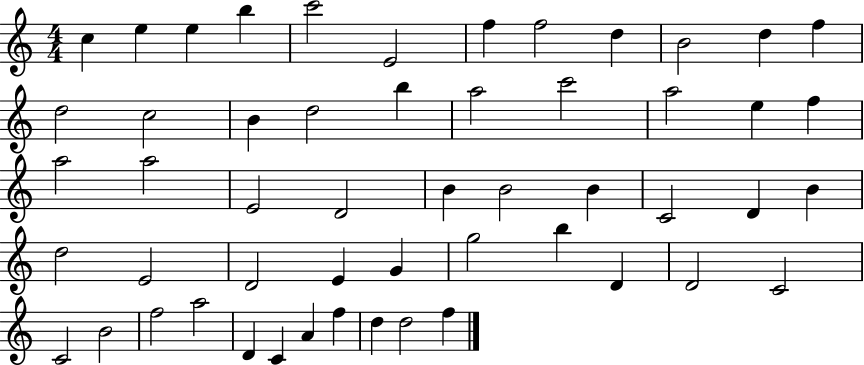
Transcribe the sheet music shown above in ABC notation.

X:1
T:
M:4/4
L:1/8
K:C
c2 e2 e2 b2 | c'4 E4 | f2 f4 d2 | B4 d2 f2 |
d4 c4 | B2 d4 b2 | a4 c'4 | a4 e2 f2 |
a4 a4 | E4 D4 | B2 B4 B2 | C4 D2 B2 |
d4 E4 | D4 E2 G2 | g4 b2 D2 | D4 C4 |
C4 B4 | f4 a4 | D2 C2 A2 f2 | d2 d4 f2 |]